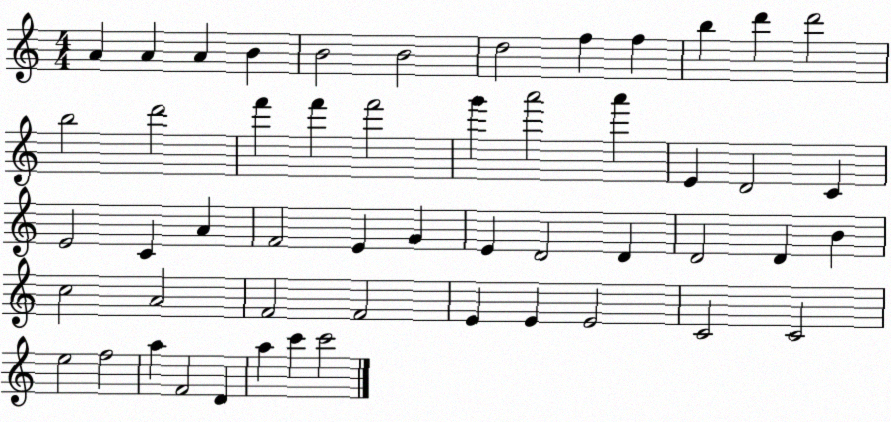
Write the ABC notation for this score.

X:1
T:
M:4/4
L:1/8
K:C
A2 A2 A2 B2 | B4 B4 | d4 f2 f2 | b2 d'2 d'4 |
b4 d'4 | f'2 f'2 f'4 | g'2 a'4 a'2 | E2 D4 C2 |
E4 C2 A2 | F4 E2 G2 | E2 D4 D2 | D4 D2 B2 |
c4 A4 | F4 F4 | E2 E2 E4 | C4 C4 |
e4 f4 | a2 F4 D2 | a2 c'2 c'4 |]